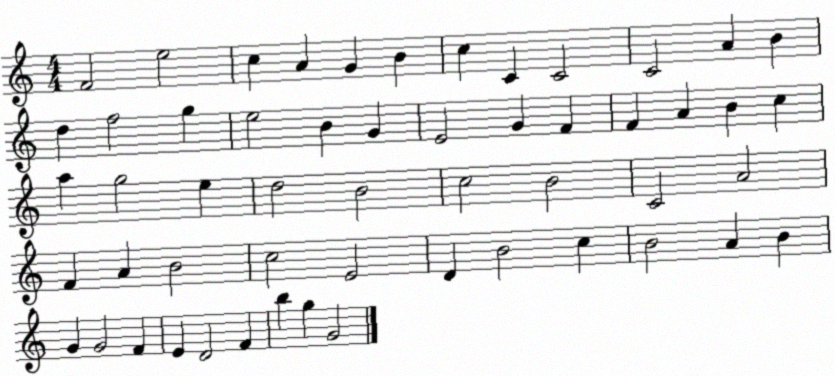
X:1
T:
M:4/4
L:1/8
K:C
F4 e4 | c2 A2 G2 B2 | c2 C2 C4 | C4 A2 B2 |
d2 f4 g2 | e4 B2 G2 | E4 G2 F2 | F2 A2 B2 c2 |
a2 g4 e2 | d4 B4 | c4 B4 | C4 A4 |
F2 A2 B4 | c4 E4 | D2 B4 c2 | B4 A2 B2 |
G2 G4 F2 | E2 D4 F2 | b2 g2 G4 |]